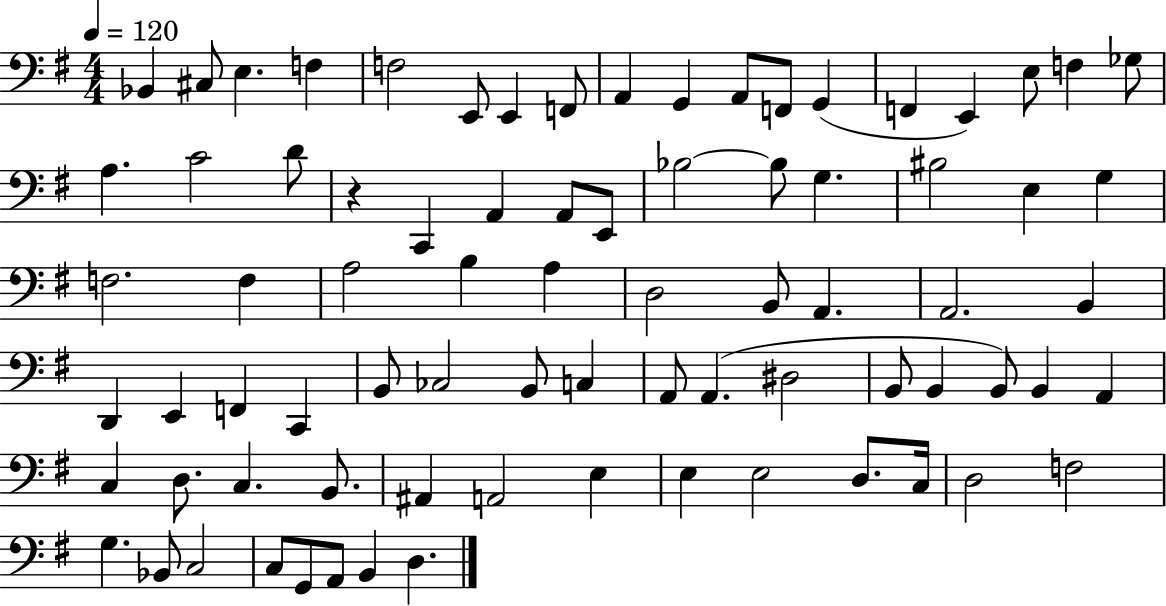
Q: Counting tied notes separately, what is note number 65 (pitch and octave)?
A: E3